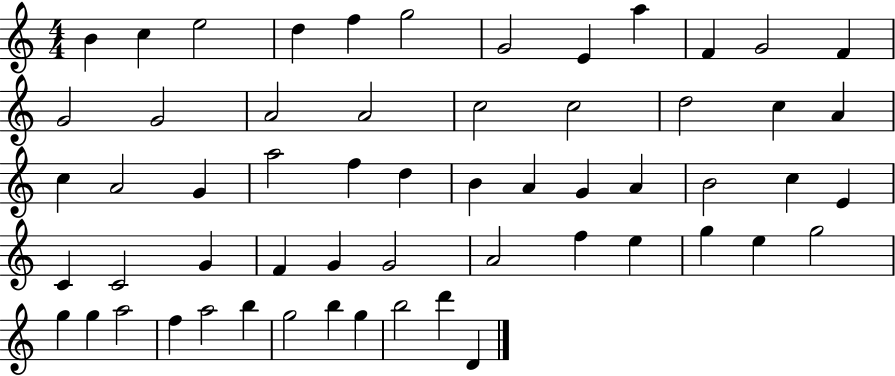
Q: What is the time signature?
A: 4/4